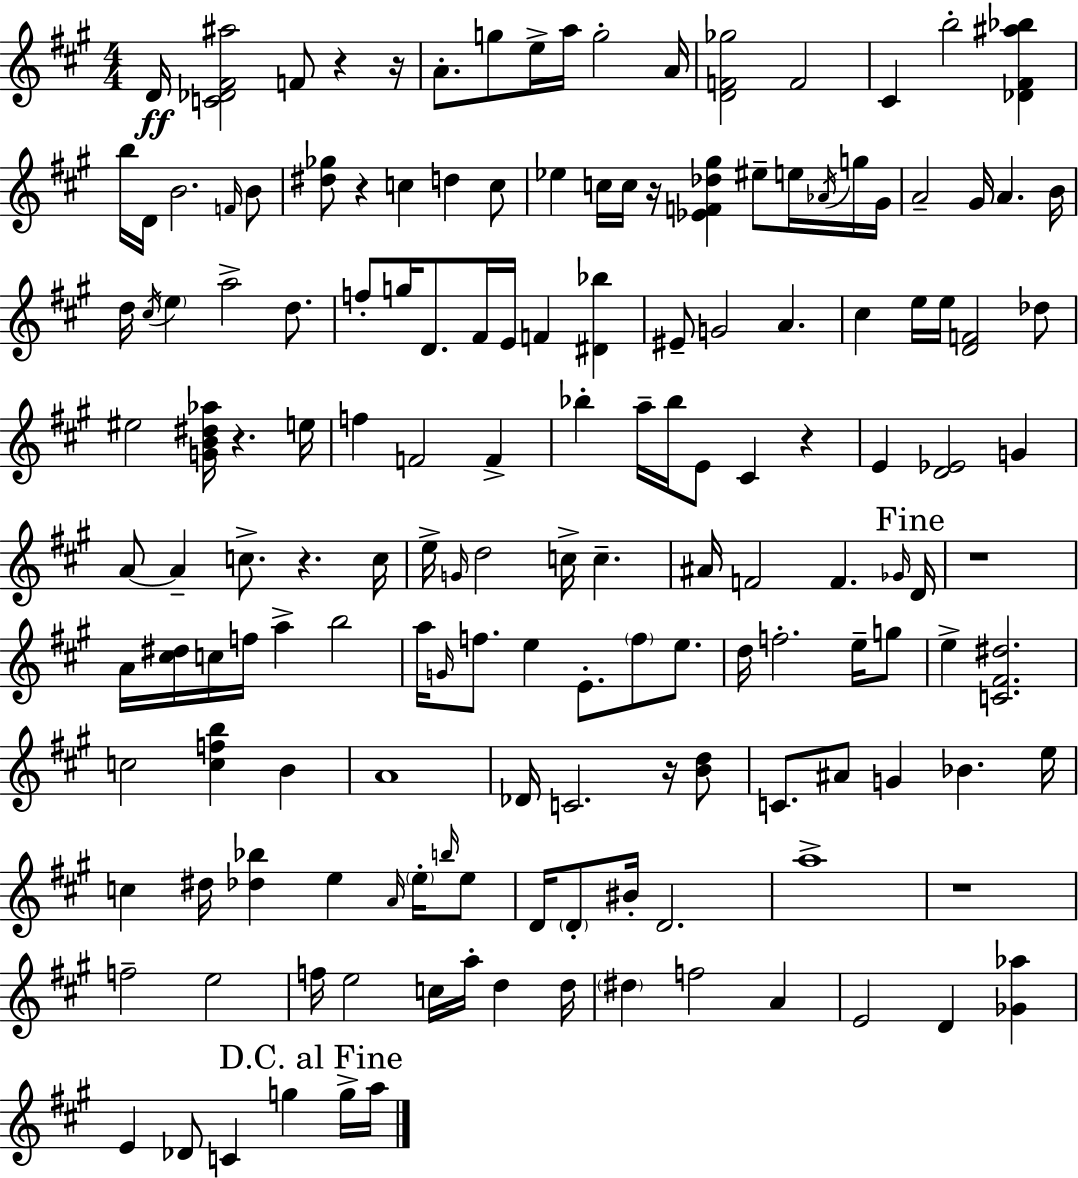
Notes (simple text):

D4/s [C4,Db4,F#4,A#5]/h F4/e R/q R/s A4/e. G5/e E5/s A5/s G5/h A4/s [D4,F4,Gb5]/h F4/h C#4/q B5/h [Db4,F#4,A#5,Bb5]/q B5/s D4/s B4/h. {F4/s} B4/e [D#5,Gb5]/e R/q C5/q D5/q C5/e Eb5/q C5/s C5/s R/s [Eb4,F4,Db5,G#5]/q E#5/e E5/s {Ab4/s} G5/s G#4/s A4/h G#4/s A4/q. B4/s D5/s {C#5/s} E5/q A5/h D5/e. F5/e G5/s D4/e. F#4/s E4/s F4/q [D#4,Bb5]/q E#4/e G4/h A4/q. C#5/q E5/s E5/s [D4,F4]/h Db5/e E#5/h [G4,B4,D#5,Ab5]/s R/q. E5/s F5/q F4/h F4/q Bb5/q A5/s Bb5/s E4/e C#4/q R/q E4/q [D4,Eb4]/h G4/q A4/e A4/q C5/e. R/q. C5/s E5/s {G4/s} D5/h C5/s C5/q. A#4/s F4/h F4/q. {Gb4/s} D4/s R/w A4/s [C#5,D#5]/s C5/s F5/s A5/q B5/h A5/s {G4/s} F5/e. E5/q E4/e. F5/e E5/e. D5/s F5/h. E5/s G5/e E5/q [C4,F#4,D#5]/h. C5/h [C5,F5,B5]/q B4/q A4/w Db4/s C4/h. R/s [B4,D5]/e C4/e. A#4/e G4/q Bb4/q. E5/s C5/q D#5/s [Db5,Bb5]/q E5/q {A4/s} E5/s {B5/s} E5/e D4/s D4/e B#4/s D4/h. A5/w R/w F5/h E5/h F5/s E5/h C5/s A5/s D5/q D5/s D#5/q F5/h A4/q E4/h D4/q [Gb4,Ab5]/q E4/q Db4/e C4/q G5/q G5/s A5/s